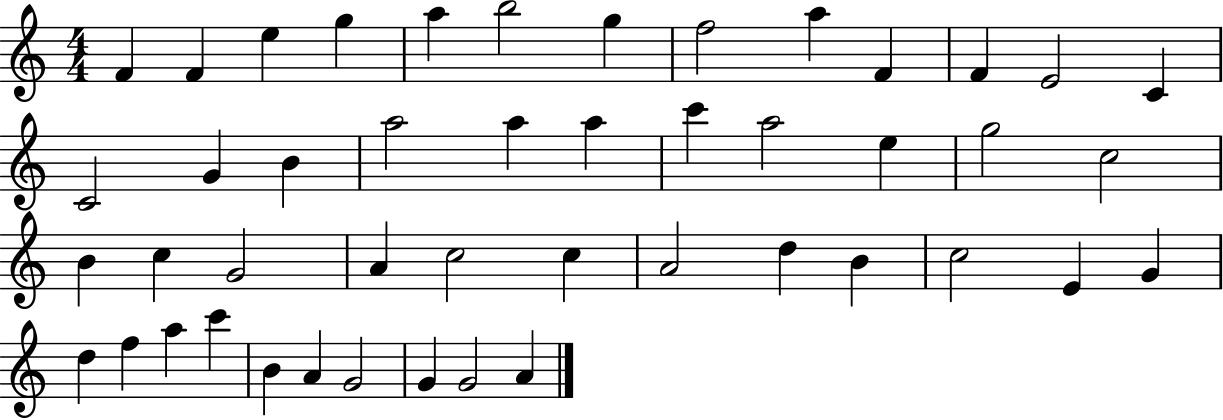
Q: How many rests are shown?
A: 0